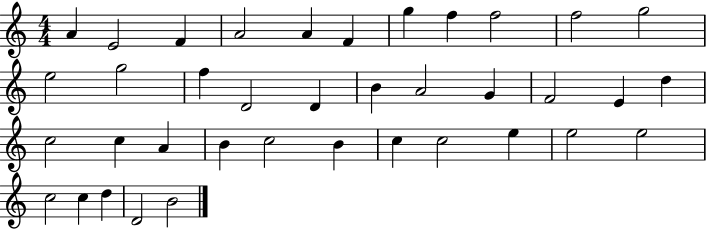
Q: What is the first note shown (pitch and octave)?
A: A4